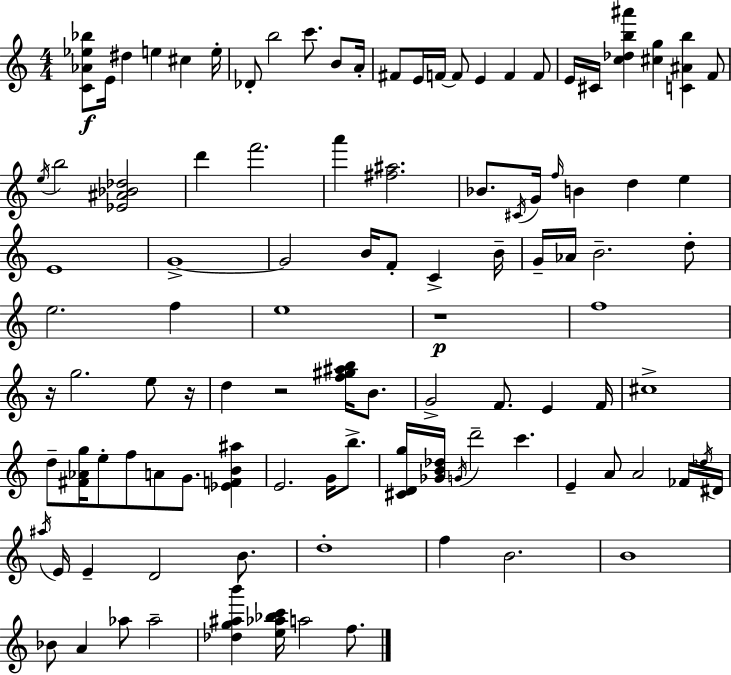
X:1
T:
M:4/4
L:1/8
K:Am
!f![C_A_e_b] =E/2 ^d2 =e2 ^c2 .=e/2 | ._D b4 c'3/2 B .A/2 | ^F E/2 =F/2- =F E2 =F2 =F | E/2 ^C/2 [=c_db^a']2 [^cg]2 [=C^Ab]2 F |
{/e/2} b4 [_E^A_B_d]4 | d'2 f'6 | a'2 [^f^a]6 | _B3/2 {/^C/2} G/2 {f/2} =B2 d2 e2 |
E8 | !accent!G8- | G4 B/2 .F !accent!C2 !tenuto!B/2 | !tenuto!G/2 _A/2 !tenuto!B6 .d |
e6 f2 | e8 | !p!z8 | f8 |
z/2 g6 e z/2 | d2 z4 [f^g^ab]/2 B3/2 | !accent!G4 F3/2 E2 F/2 | !accent!^c8 |
!tenuto!d [^F_Ag]/2 .e =f =A G3/2 [_E=FB^a]2 | E6 G/2 !accent!b3/2 | [^CDg]/2 [_GB_d]/2 {/=G/2} !tenuto!=d'4 =c'3 | !tenuto!E2 A A4 _F/2 {/_d/2} ^D/2 |
{/^a/2} E/2 !tenuto!E2 D4 B3/2 | .d8 | f2 B6 | B8 |
_B A2 _a !tenuto!_a4 | [_dg^ab']2 [e_a_bc']/2 =a4 f3/2 |]